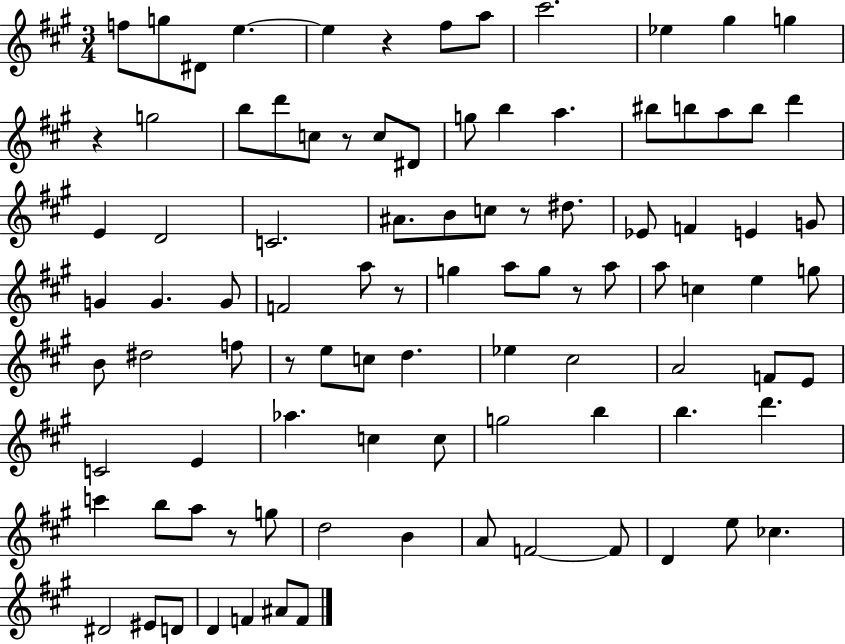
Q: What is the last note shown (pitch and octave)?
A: F4